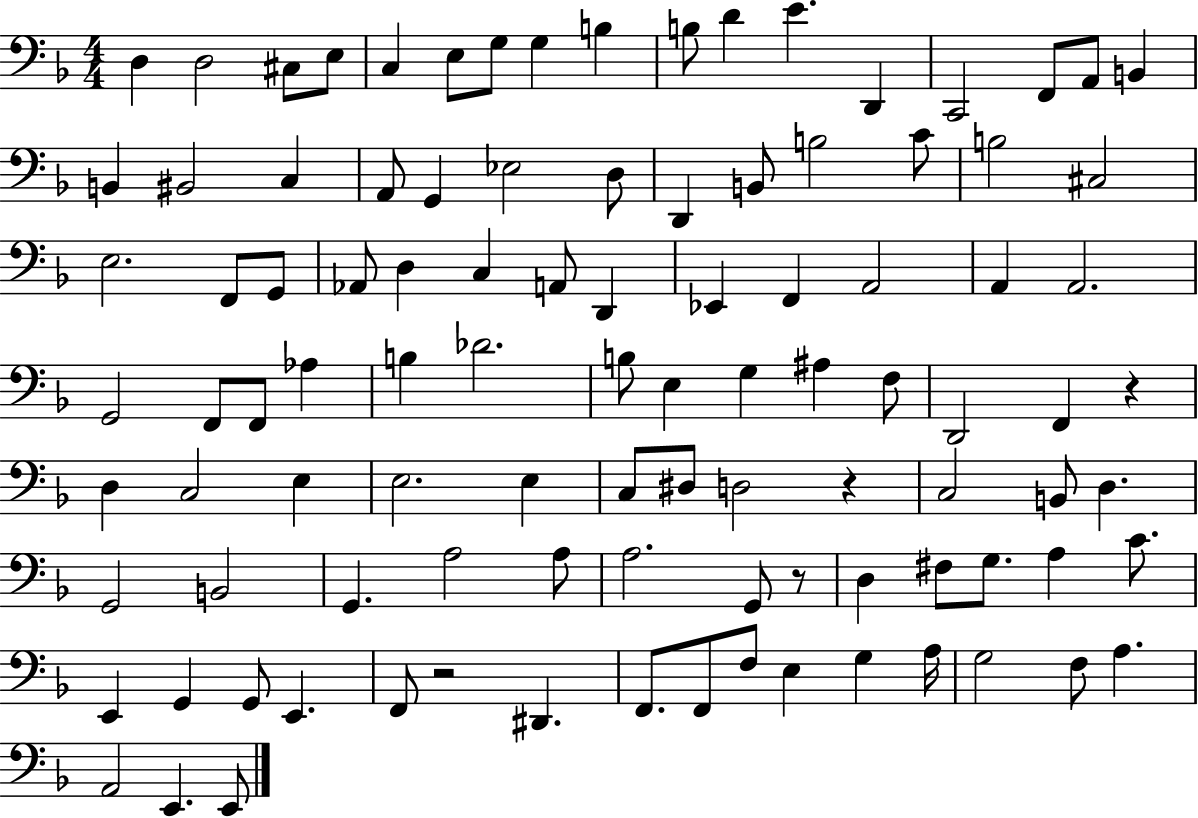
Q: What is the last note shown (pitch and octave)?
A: E2